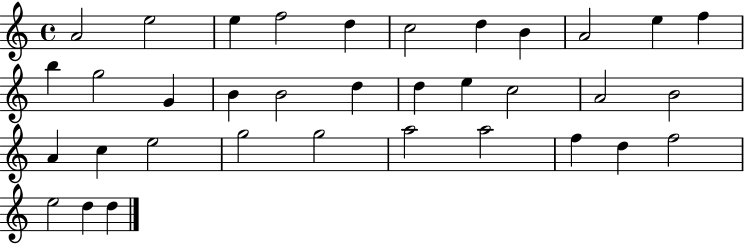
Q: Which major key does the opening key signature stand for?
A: C major